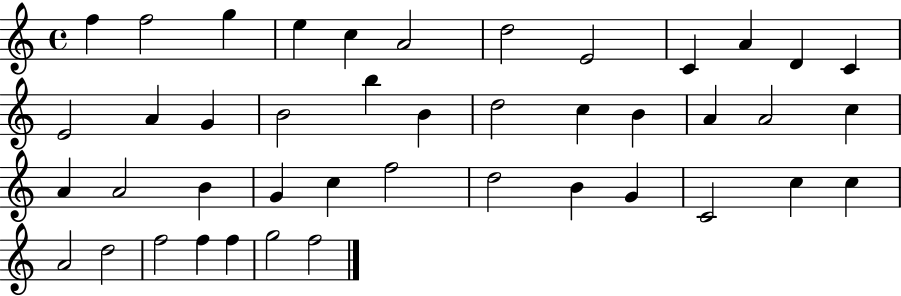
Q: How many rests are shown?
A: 0